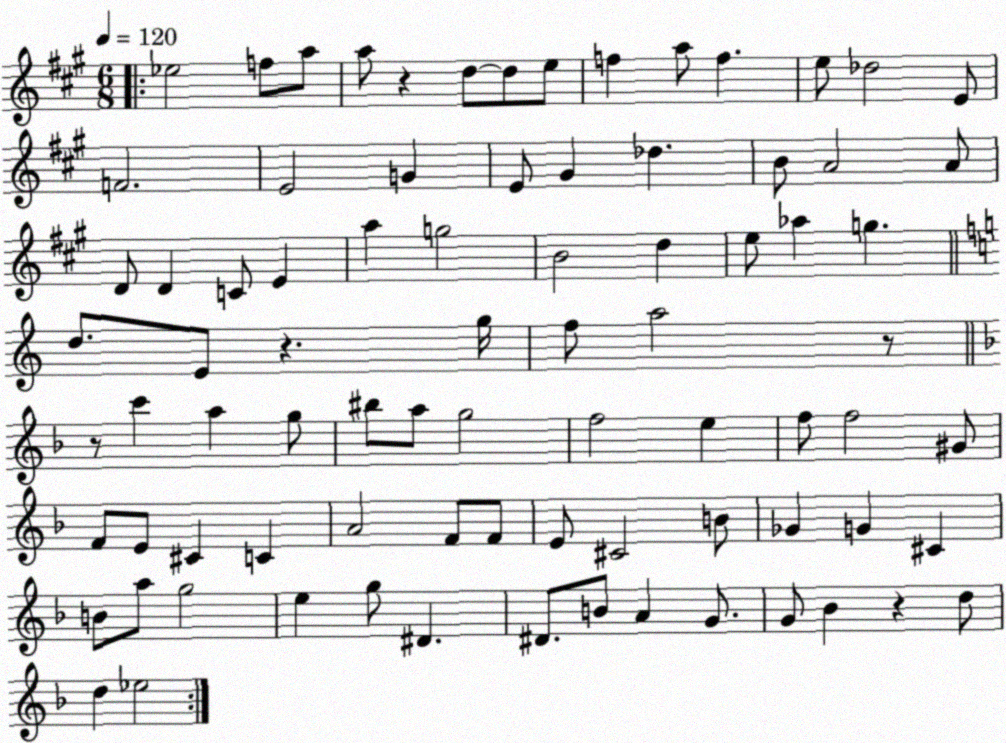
X:1
T:
M:6/8
L:1/8
Q:1/4=120
K:A
|: _e4 =f a | a z2 d- d e | =f2 a =f3 | e _d4 E |
=F6 | E4 =G2 | E G2 _d3 | B A4 A |
D D2 =C E2 | a2 =g4 | B4 d2 | e _a2 =g3 ||
K:C
d3/2 E z3 g/2 | f a4 z ||
K:Dm
z c'2 a2 g | ^b a g4 | f4 e2 | f f4 ^G |
F E ^C2 =C2 | A4 F F | E ^C4 =B | _G2 =G2 ^C2 |
=B a g4 | e2 g ^D3 | ^D3/2 =B A2 G3/2 | G B2 z2 d |
d2 _e4 :|